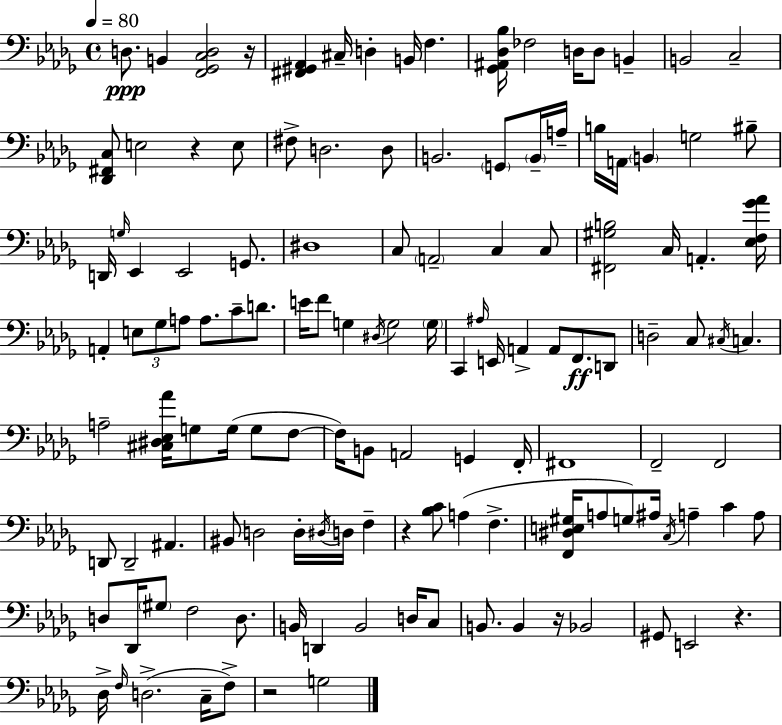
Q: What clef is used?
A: bass